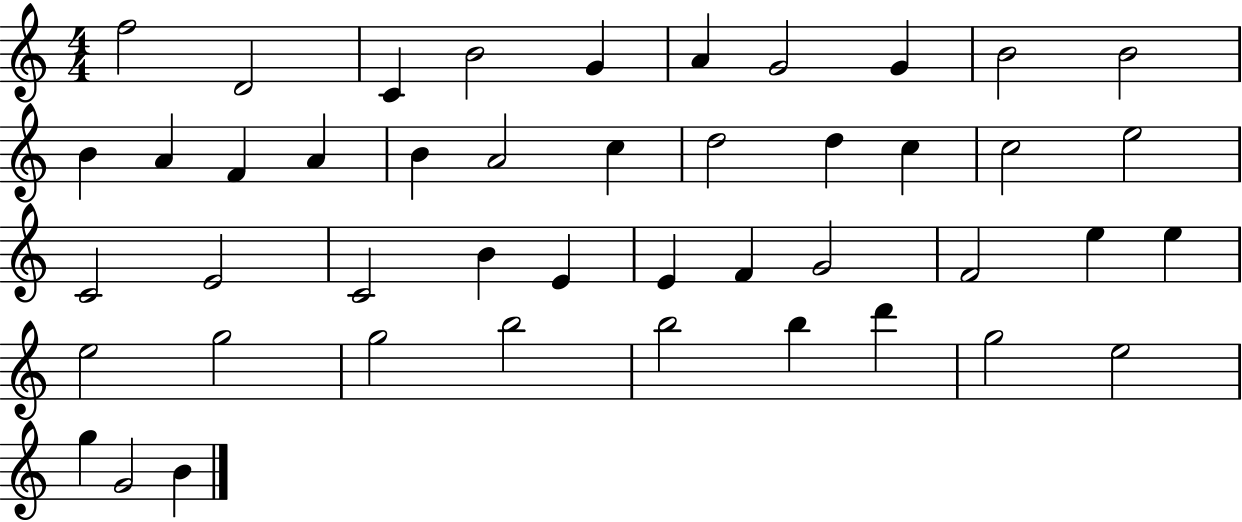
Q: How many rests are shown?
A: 0